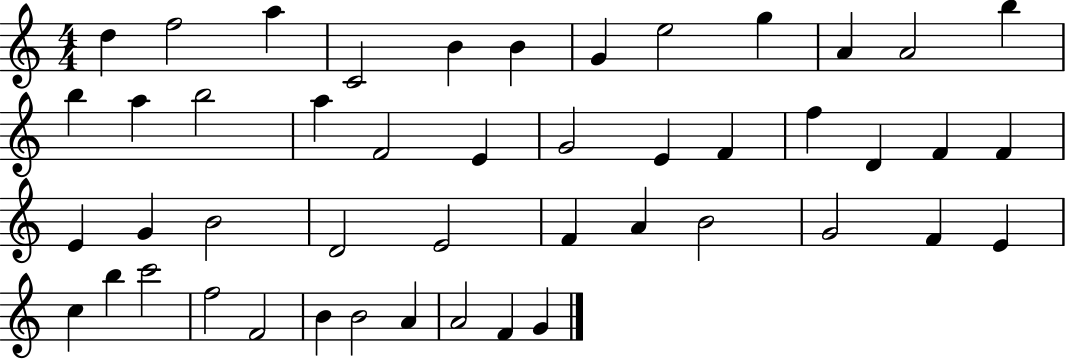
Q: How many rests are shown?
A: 0